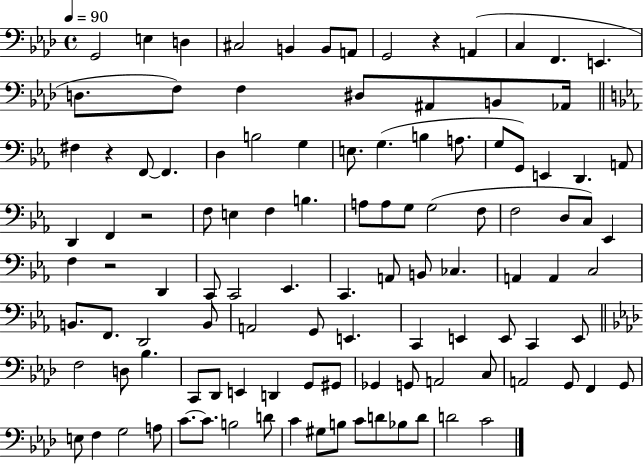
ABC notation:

X:1
T:
M:C
L:1/8
Q:1/4=90
K:Ab clef=bass
G,,4 =E,2 =D,2 | ^C,4 =B,,2 =B,, =A,, | G,,4 z2 (=A,,2 | C,2 F,,3 =E,,3 |
=D,3/2 F,) F,2 ^D, ^A,, =B,, _A,,/2 ||
K:Eb clef=bass
^F,2 z2 =F,,- =F,,3 | D,2 =B,4 G,2 | =E,3/2 (G,3 =B,2 =A,3/2 | G, G,,) =E,,2 D,,3 =A,, |
D,,2 F,,2 z4 | F, =E,2 F,2 =B,3 | =A, =A, G, (G,4 F, | F,4 D, C,) E,,2 |
F,2 z4 D,,2 | C,, C,,4 E,,3 | C,,3 =A,, =B,, _C,3 | =A,,2 =A,,2 C,4 |
=B,,3/2 F,,3/2 D,,4 =B,, | =A,,4 G,, =E,,3 | C,,2 =E,,2 =E,, C,,2 =E,, ||
K:Fm clef=bass
F,4 =D, B,3 | C,, D,, =E,,2 =D,,2 G,, ^G,, | _G,,2 =G,, =A,,4 C, | =A,,4 G,, F,,2 G,, |
=E, F,2 G,4 =A, | C3/2- C3/2 =B,4 =D | C2 ^G, =B, C =D _B, =D | =D4 C4 |]